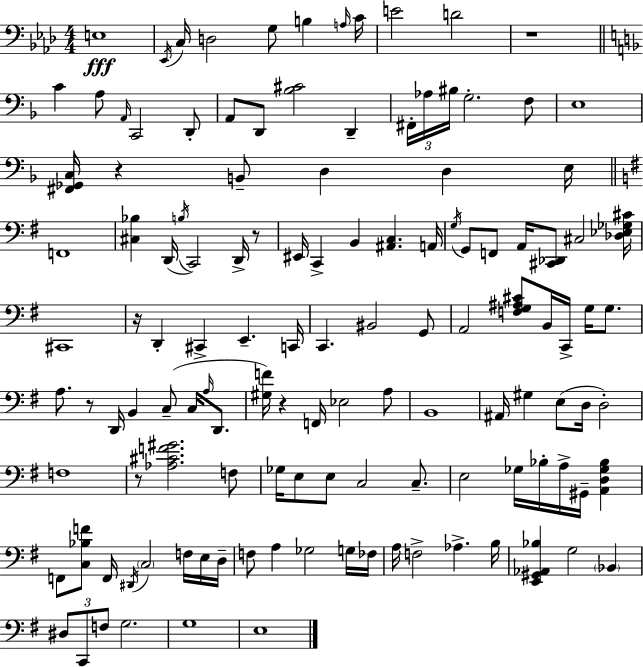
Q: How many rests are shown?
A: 7